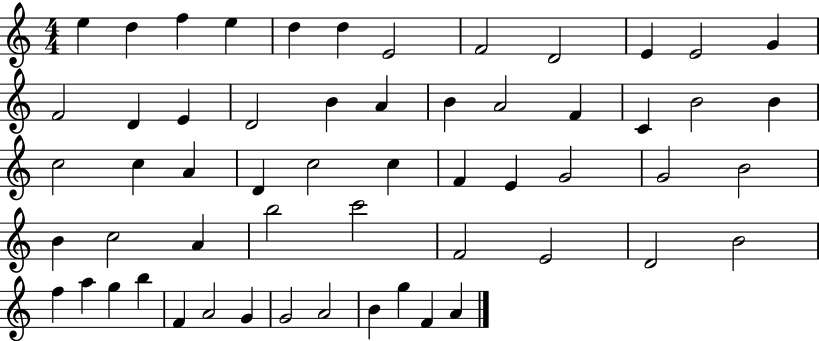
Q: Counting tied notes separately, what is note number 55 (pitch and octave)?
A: G5